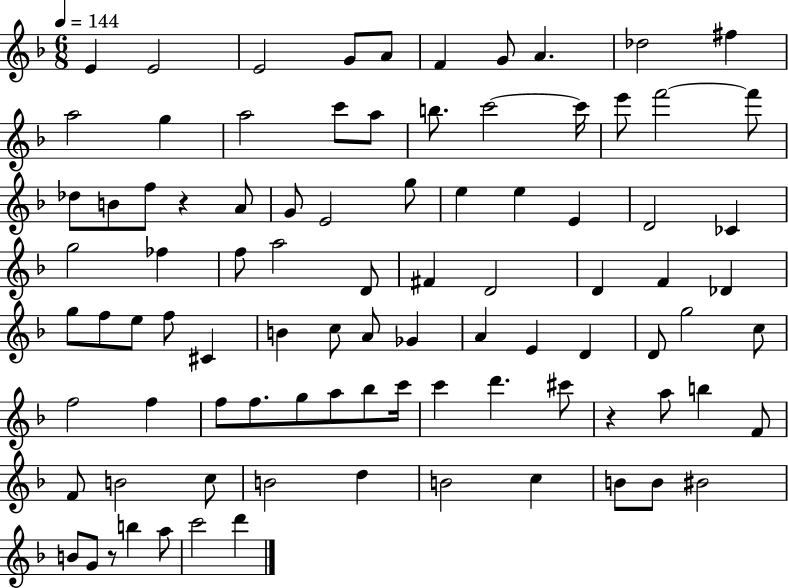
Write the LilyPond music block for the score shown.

{
  \clef treble
  \numericTimeSignature
  \time 6/8
  \key f \major
  \tempo 4 = 144
  e'4 e'2 | e'2 g'8 a'8 | f'4 g'8 a'4. | des''2 fis''4 | \break a''2 g''4 | a''2 c'''8 a''8 | b''8. c'''2~ c'''16 | e'''8 f'''2~ f'''8 | \break des''8 b'8 f''8 r4 a'8 | g'8 e'2 g''8 | e''4 e''4 e'4 | d'2 ces'4 | \break g''2 fes''4 | f''8 a''2 d'8 | fis'4 d'2 | d'4 f'4 des'4 | \break g''8 f''8 e''8 f''8 cis'4 | b'4 c''8 a'8 ges'4 | a'4 e'4 d'4 | d'8 g''2 c''8 | \break f''2 f''4 | f''8 f''8. g''8 a''8 bes''8 c'''16 | c'''4 d'''4. cis'''8 | r4 a''8 b''4 f'8 | \break f'8 b'2 c''8 | b'2 d''4 | b'2 c''4 | b'8 b'8 bis'2 | \break b'8 g'8 r8 b''4 a''8 | c'''2 d'''4 | \bar "|."
}